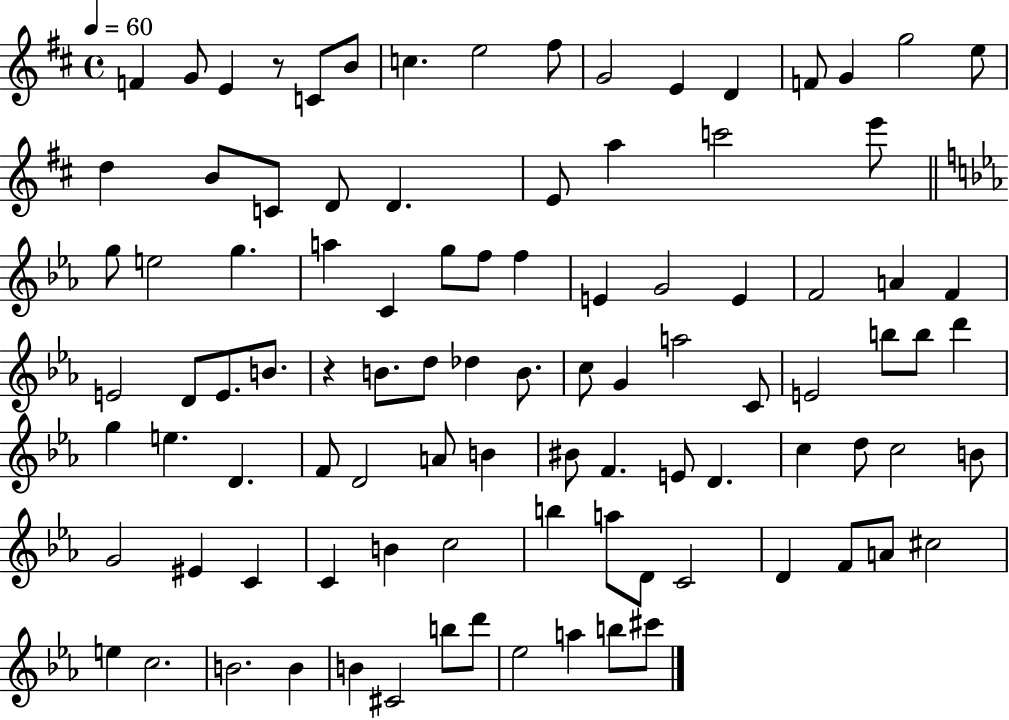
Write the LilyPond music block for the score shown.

{
  \clef treble
  \time 4/4
  \defaultTimeSignature
  \key d \major
  \tempo 4 = 60
  f'4 g'8 e'4 r8 c'8 b'8 | c''4. e''2 fis''8 | g'2 e'4 d'4 | f'8 g'4 g''2 e''8 | \break d''4 b'8 c'8 d'8 d'4. | e'8 a''4 c'''2 e'''8 | \bar "||" \break \key ees \major g''8 e''2 g''4. | a''4 c'4 g''8 f''8 f''4 | e'4 g'2 e'4 | f'2 a'4 f'4 | \break e'2 d'8 e'8. b'8. | r4 b'8. d''8 des''4 b'8. | c''8 g'4 a''2 c'8 | e'2 b''8 b''8 d'''4 | \break g''4 e''4. d'4. | f'8 d'2 a'8 b'4 | bis'8 f'4. e'8 d'4. | c''4 d''8 c''2 b'8 | \break g'2 eis'4 c'4 | c'4 b'4 c''2 | b''4 a''8 d'8 c'2 | d'4 f'8 a'8 cis''2 | \break e''4 c''2. | b'2. b'4 | b'4 cis'2 b''8 d'''8 | ees''2 a''4 b''8 cis'''8 | \break \bar "|."
}